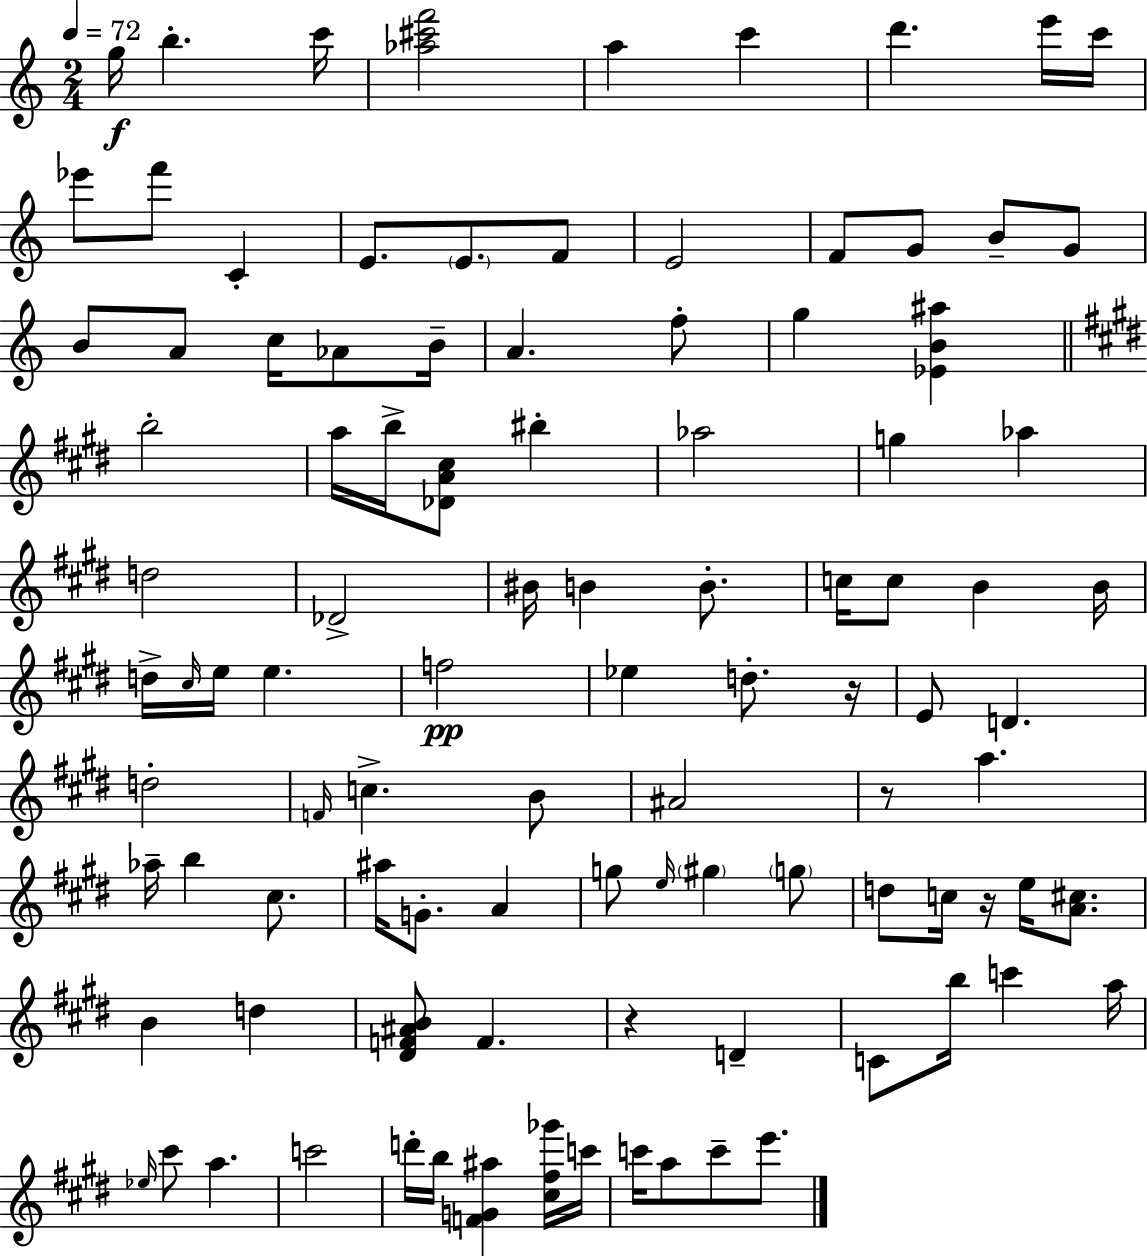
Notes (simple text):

G5/s B5/q. C6/s [Ab5,C#6,F6]/h A5/q C6/q D6/q. E6/s C6/s Eb6/e F6/e C4/q E4/e. E4/e. F4/e E4/h F4/e G4/e B4/e G4/e B4/e A4/e C5/s Ab4/e B4/s A4/q. F5/e G5/q [Eb4,B4,A#5]/q B5/h A5/s B5/s [Db4,A4,C#5]/e B#5/q Ab5/h G5/q Ab5/q D5/h Db4/h B#4/s B4/q B4/e. C5/s C5/e B4/q B4/s D5/s {C#5/s} E5/s E5/q. F5/h Eb5/q D5/e. R/s E4/e D4/q. D5/h {F4/s} C5/q. B4/e A#4/h R/e A5/q. Ab5/s B5/q C#5/e. A#5/s G4/e. A4/q G5/e {E5/s} G#5/q G5/e D5/e C5/s R/s E5/s [A4,C#5]/e. B4/q D5/q [D#4,F4,A#4,B4]/e F4/q. R/q D4/q C4/e B5/s C6/q A5/s {Eb5/s} C#6/e A5/q. C6/h D6/s B5/s [F4,G4,A#5]/q [C#5,F#5,Gb6]/s C6/s C6/s A5/e C6/e E6/e.